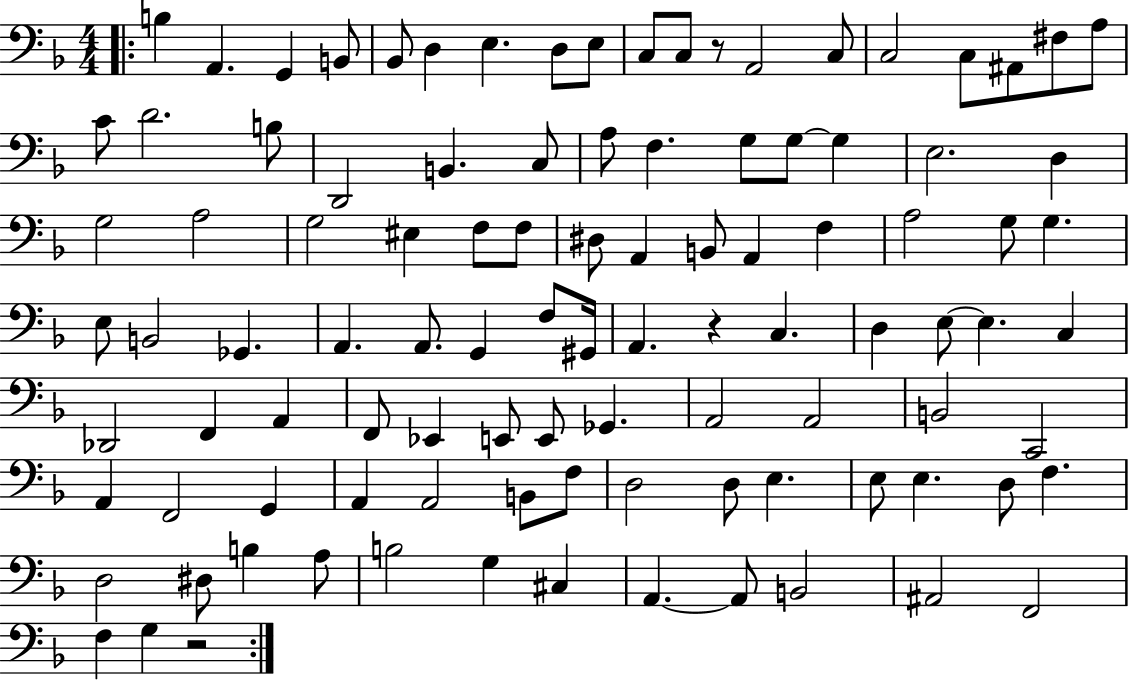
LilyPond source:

{
  \clef bass
  \numericTimeSignature
  \time 4/4
  \key f \major
  \repeat volta 2 { \bar ".|:" b4 a,4. g,4 b,8 | bes,8 d4 e4. d8 e8 | c8 c8 r8 a,2 c8 | c2 c8 ais,8 fis8 a8 | \break c'8 d'2. b8 | d,2 b,4. c8 | a8 f4. g8 g8~ g4 | e2. d4 | \break g2 a2 | g2 eis4 f8 f8 | dis8 a,4 b,8 a,4 f4 | a2 g8 g4. | \break e8 b,2 ges,4. | a,4. a,8. g,4 f8 gis,16 | a,4. r4 c4. | d4 e8~ e4. c4 | \break des,2 f,4 a,4 | f,8 ees,4 e,8 e,8 ges,4. | a,2 a,2 | b,2 c,2 | \break a,4 f,2 g,4 | a,4 a,2 b,8 f8 | d2 d8 e4. | e8 e4. d8 f4. | \break d2 dis8 b4 a8 | b2 g4 cis4 | a,4.~ a,8 b,2 | ais,2 f,2 | \break f4 g4 r2 | }
}